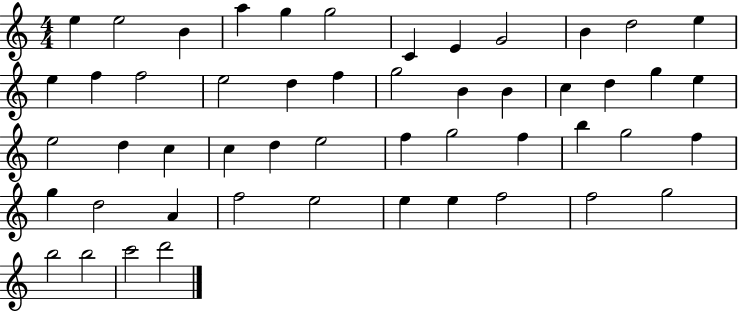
E5/q E5/h B4/q A5/q G5/q G5/h C4/q E4/q G4/h B4/q D5/h E5/q E5/q F5/q F5/h E5/h D5/q F5/q G5/h B4/q B4/q C5/q D5/q G5/q E5/q E5/h D5/q C5/q C5/q D5/q E5/h F5/q G5/h F5/q B5/q G5/h F5/q G5/q D5/h A4/q F5/h E5/h E5/q E5/q F5/h F5/h G5/h B5/h B5/h C6/h D6/h